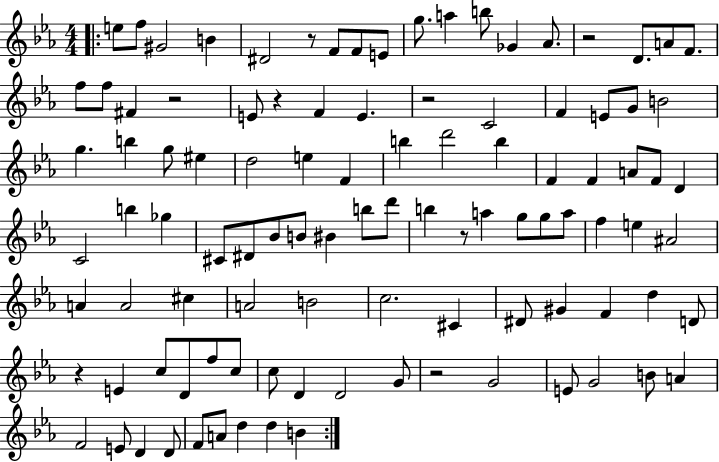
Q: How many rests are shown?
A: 8